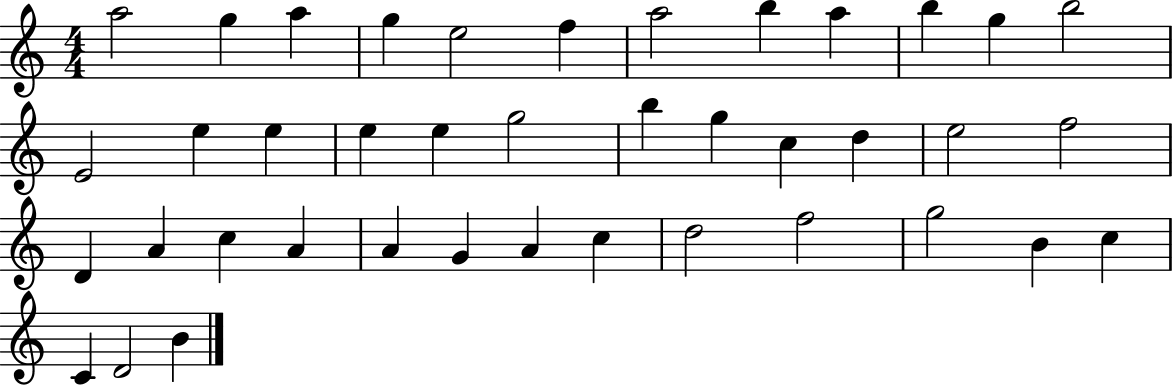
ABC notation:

X:1
T:
M:4/4
L:1/8
K:C
a4 g2 a2 | g2 e4 f2 | a4 b2 a2 | b2 g2 b4 |
E4 e2 e2 | e2 e2 g4 | b2 g2 c2 d2 | e4 f4 |
D2 A2 c2 A2 | A2 G2 A2 c2 | d4 f4 | g4 B2 c2 |
C2 D4 B2 |]